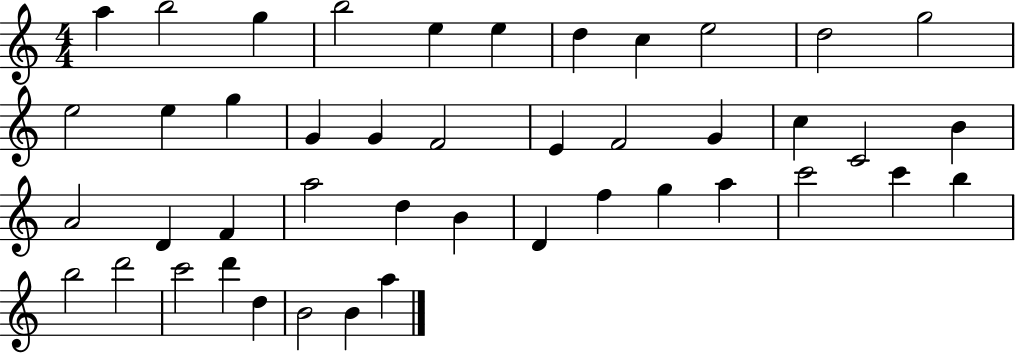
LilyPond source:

{
  \clef treble
  \numericTimeSignature
  \time 4/4
  \key c \major
  a''4 b''2 g''4 | b''2 e''4 e''4 | d''4 c''4 e''2 | d''2 g''2 | \break e''2 e''4 g''4 | g'4 g'4 f'2 | e'4 f'2 g'4 | c''4 c'2 b'4 | \break a'2 d'4 f'4 | a''2 d''4 b'4 | d'4 f''4 g''4 a''4 | c'''2 c'''4 b''4 | \break b''2 d'''2 | c'''2 d'''4 d''4 | b'2 b'4 a''4 | \bar "|."
}